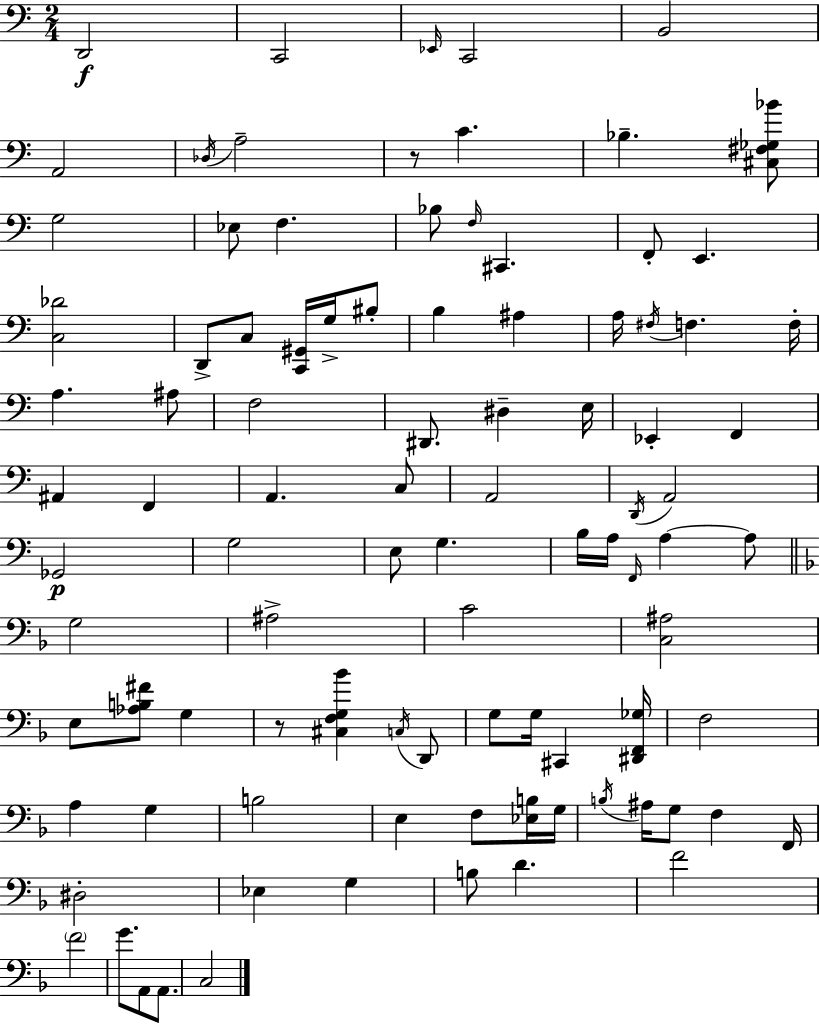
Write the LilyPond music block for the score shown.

{
  \clef bass
  \numericTimeSignature
  \time 2/4
  \key a \minor
  d,2\f | c,2 | \grace { ees,16 } c,2 | b,2 | \break a,2 | \acciaccatura { des16 } a2-- | r8 c'4. | bes4.-- <cis fis ges bes'>8 | \break g2 | ees8 f4. | bes8 \grace { f16 } cis,4. | f,8-. e,4. | \break <c des'>2 | d,8-> c8 <c, gis,>16 g16-> bis8-. | b4 ais4 | a16 \acciaccatura { fis16 } f4. f16-. | \break a4. ais8 | f2 | dis,8. dis4-- e16 | ees,4-. f,4 | \break ais,4 f,4 | a,4. c8 | a,2 | \acciaccatura { d,16 } a,2 | \break ges,2\p | g2 | e8 g4. | b16 a16 \grace { f,16 } a4~ a8 | \break \bar "||" \break \key f \major g2 | ais2-> | c'2 | <c ais>2 | \break e8 <aes b fis'>8 g4 | r8 <cis f g bes'>4 \acciaccatura { c16 } d,8 | g8 g16 cis,4 <dis, f, ges>16 | f2 | \break a4 g4 | b2 | e4 f8 <ees b>16 g16 | \acciaccatura { b16 } ais16 g8 f4 f,16 | \break dis2-. | ees4 g4 | b8 d'4. | f'2 | \break \parenthesize f'2 | g'8. a,8 a,8. | c2 | \bar "|."
}